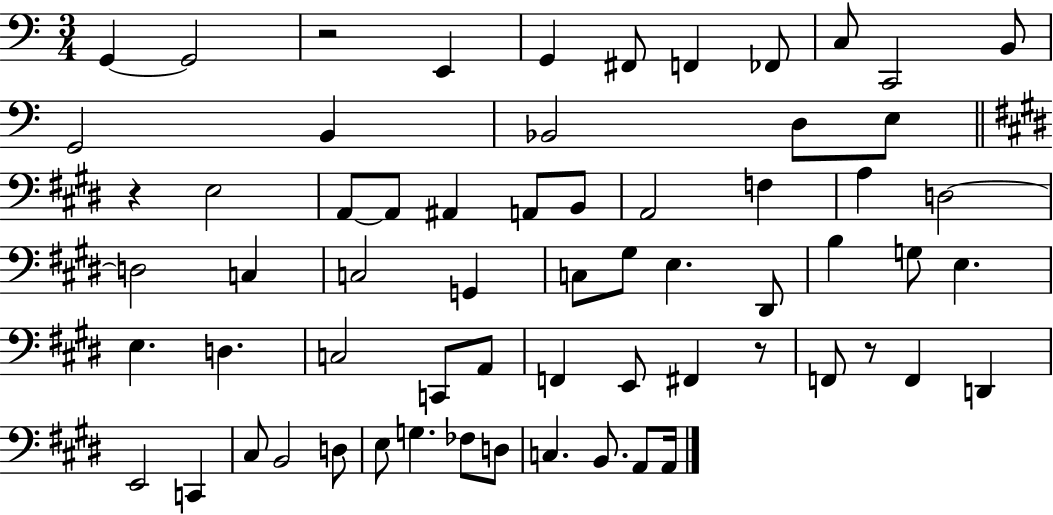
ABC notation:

X:1
T:
M:3/4
L:1/8
K:C clef=bass
G,,2- G,,4 | z4 E,,2 | G,,2 ^F,, =F,,2 _F,, | C, C,,4 B,, |
G,,4 B,,2 | _B,,4 D, E, ||
K:E clef=bass
z2 E,4 | A,,- A,, ^A,,2 =A,, B,, | A,,4 =F,2 | A,2 =D,4- |
=D,4 =C,2 | =C,4 =G,,2 | =C, G, E,3 D,, | B,2 =G, E,3 |
E,3 =D,3 | =C,4 =C,, A,, | =F,,2 E,, ^F,,2 z | =F,, z =F,,2 =D,,2 |
E,,4 =C,,2 | C, B,,4 =D, | E, =G,3 _F, =D, | =C,3 B,,3/2 A,, A,,/2 |]